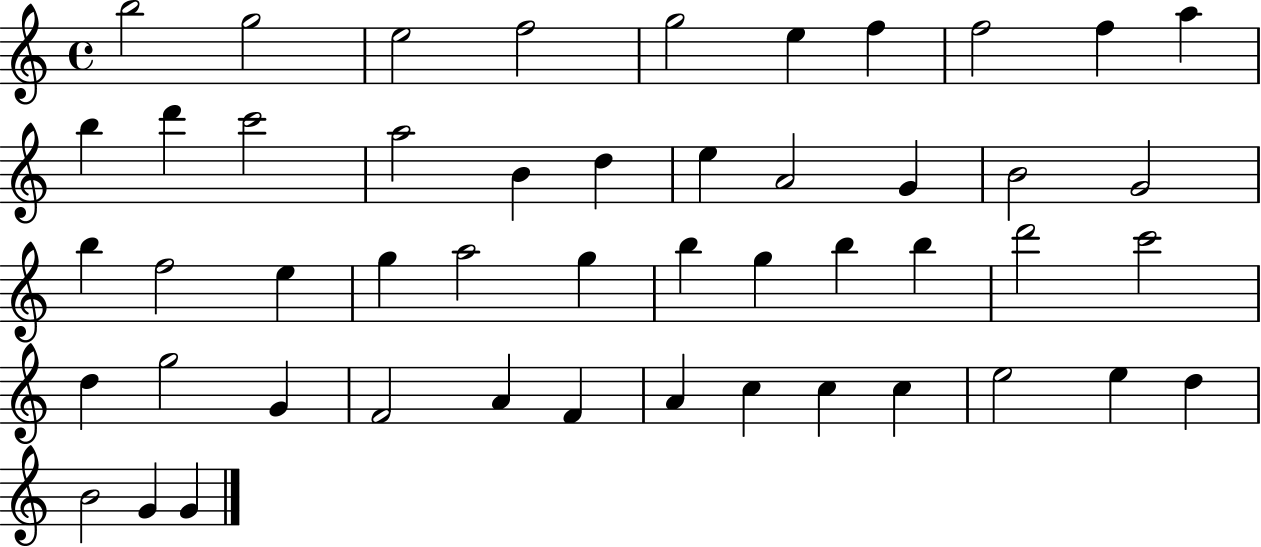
X:1
T:
M:C
L:1/8
K:C
b4 g4 | e4 f4 | g4 e2 f2 | f4 f2 a2 |
b2 d'2 c'4 | a4 B2 d2 | e2 A4 G2 | B4 G4 |
b2 f4 e2 | g2 a4 g2 | b2 g2 b2 b2 | d'4 c'4 |
d2 g4 G2 | F4 A2 F2 | A2 c2 c2 c2 | e4 e2 d2 |
B4 G2 G2 |]